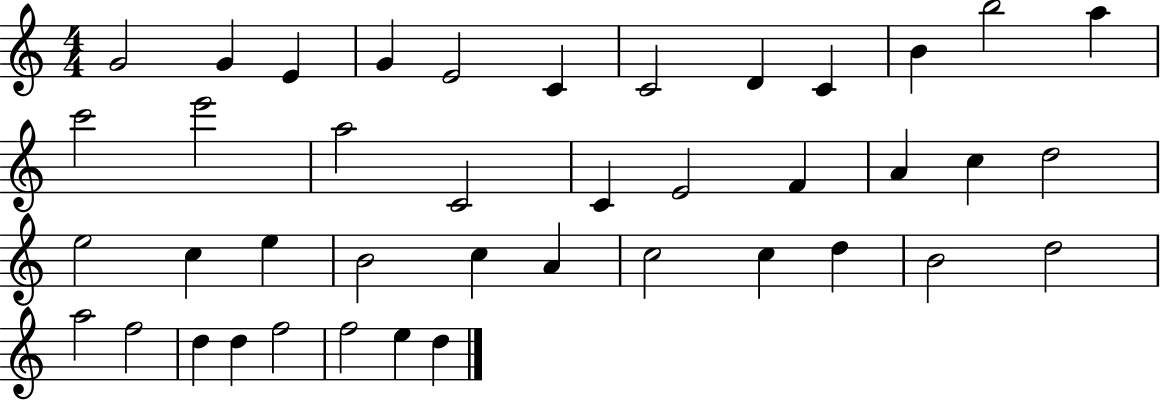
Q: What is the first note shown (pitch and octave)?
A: G4